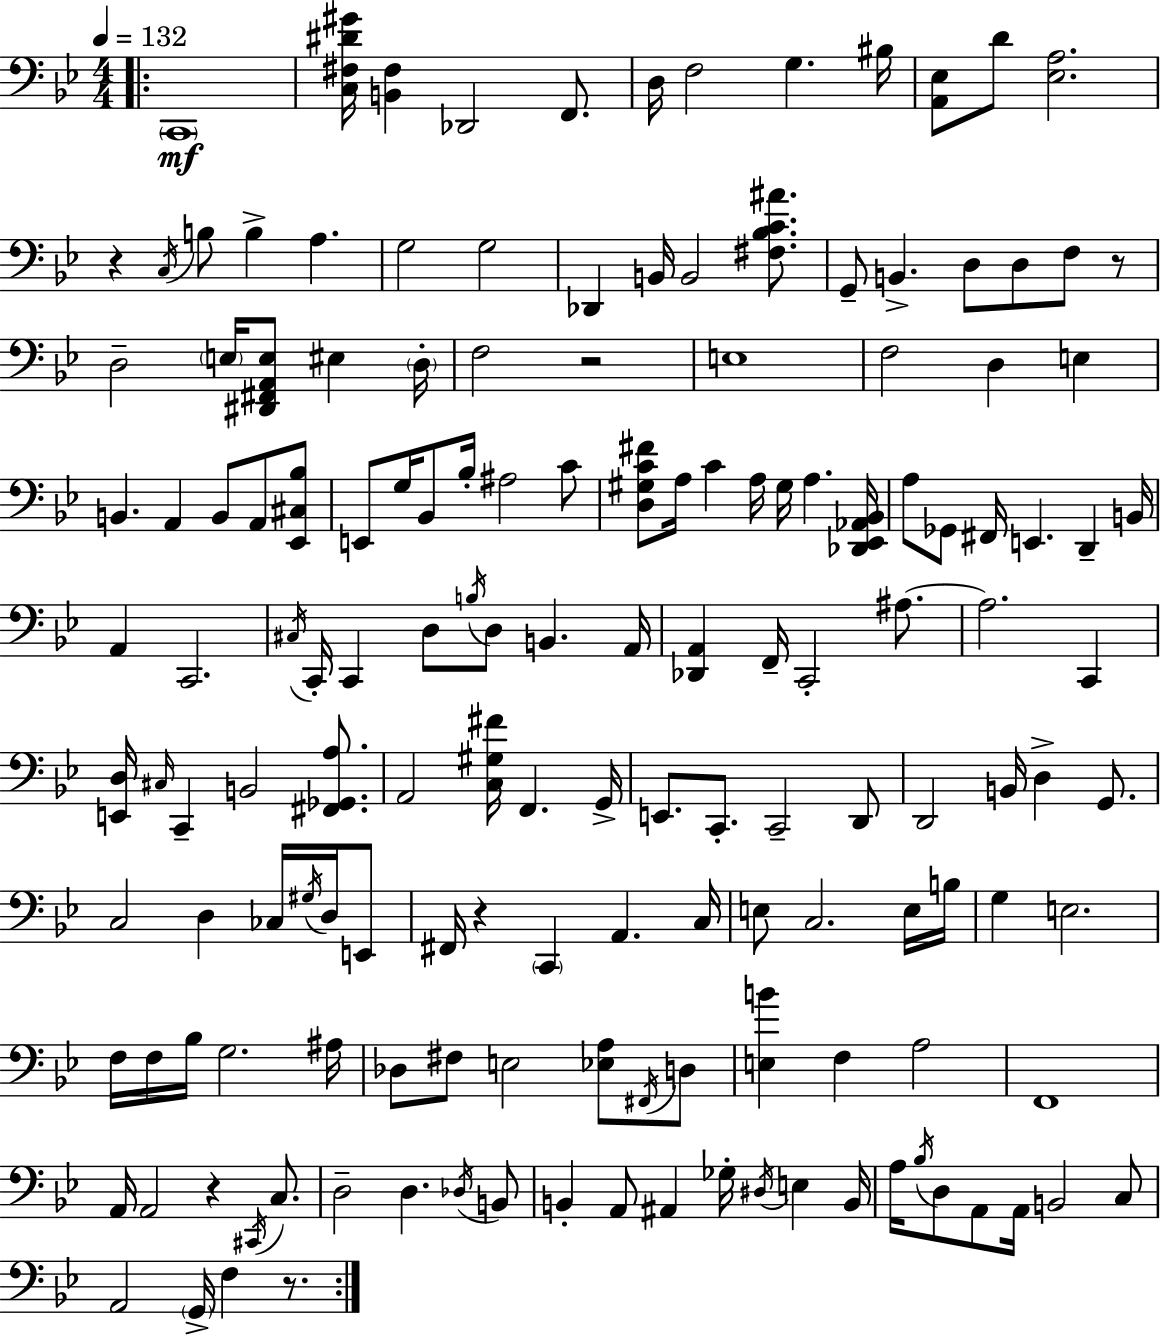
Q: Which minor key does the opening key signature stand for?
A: G minor